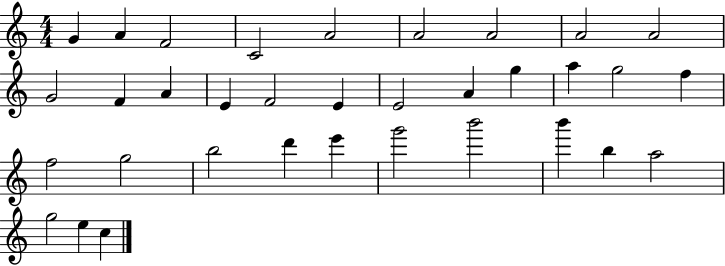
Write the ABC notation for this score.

X:1
T:
M:4/4
L:1/8
K:C
G2 A2 F4 | C4 A4 | A4 A4 | A4 A4 |
G4 F2 A2 | E2 F4 E2 | E4 A2 g2 | a2 g4 f2 |
f4 g4 | b4 d'2 e'2 | g'4 b'4 | b'2 b2 a4 |
g4 e2 c2 |]